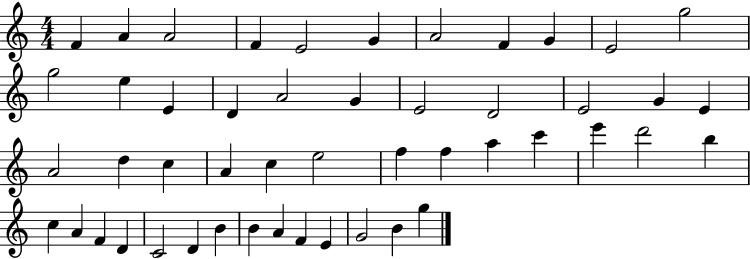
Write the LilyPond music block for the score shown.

{
  \clef treble
  \numericTimeSignature
  \time 4/4
  \key c \major
  f'4 a'4 a'2 | f'4 e'2 g'4 | a'2 f'4 g'4 | e'2 g''2 | \break g''2 e''4 e'4 | d'4 a'2 g'4 | e'2 d'2 | e'2 g'4 e'4 | \break a'2 d''4 c''4 | a'4 c''4 e''2 | f''4 f''4 a''4 c'''4 | e'''4 d'''2 b''4 | \break c''4 a'4 f'4 d'4 | c'2 d'4 b'4 | b'4 a'4 f'4 e'4 | g'2 b'4 g''4 | \break \bar "|."
}